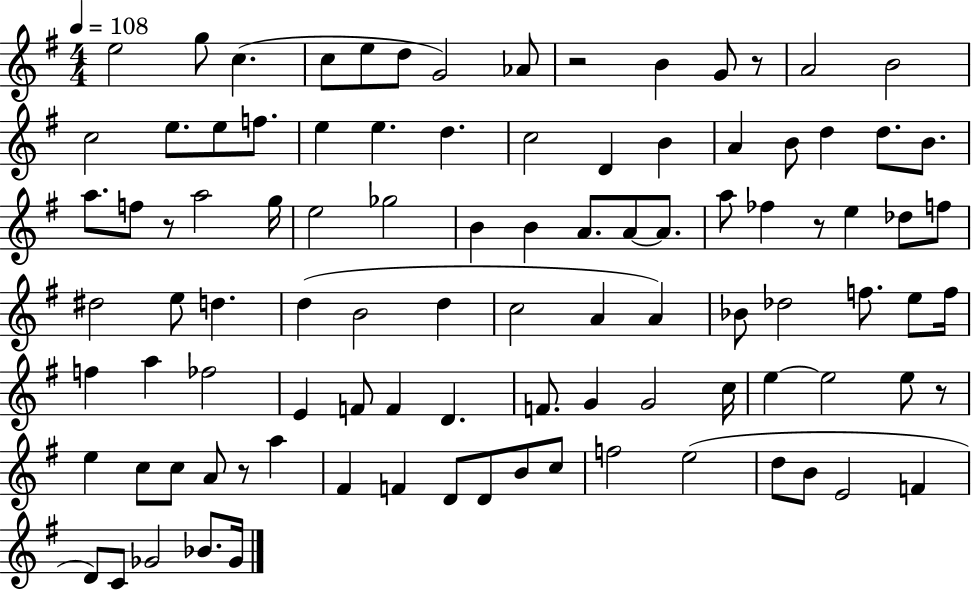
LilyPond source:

{
  \clef treble
  \numericTimeSignature
  \time 4/4
  \key g \major
  \tempo 4 = 108
  e''2 g''8 c''4.( | c''8 e''8 d''8 g'2) aes'8 | r2 b'4 g'8 r8 | a'2 b'2 | \break c''2 e''8. e''8 f''8. | e''4 e''4. d''4. | c''2 d'4 b'4 | a'4 b'8 d''4 d''8. b'8. | \break a''8. f''8 r8 a''2 g''16 | e''2 ges''2 | b'4 b'4 a'8. a'8~ a'8. | a''8 fes''4 r8 e''4 des''8 f''8 | \break dis''2 e''8 d''4. | d''4( b'2 d''4 | c''2 a'4 a'4) | bes'8 des''2 f''8. e''8 f''16 | \break f''4 a''4 fes''2 | e'4 f'8 f'4 d'4. | f'8. g'4 g'2 c''16 | e''4~ e''2 e''8 r8 | \break e''4 c''8 c''8 a'8 r8 a''4 | fis'4 f'4 d'8 d'8 b'8 c''8 | f''2 e''2( | d''8 b'8 e'2 f'4 | \break d'8) c'8 ges'2 bes'8. ges'16 | \bar "|."
}